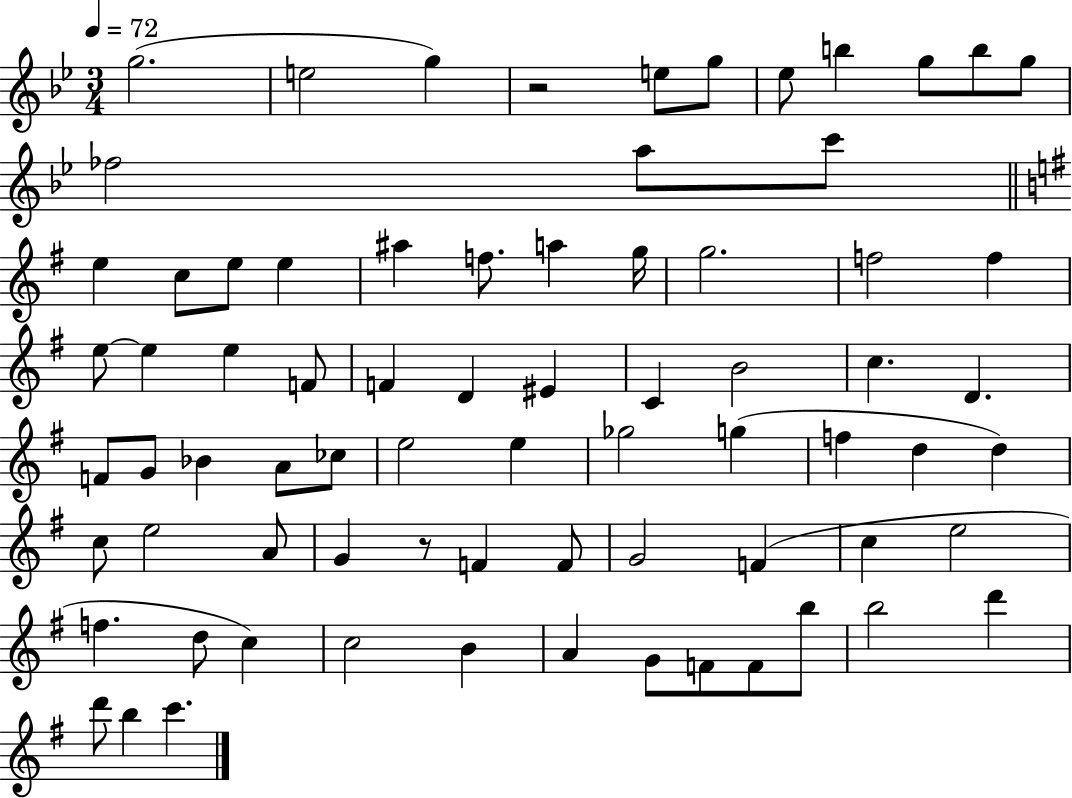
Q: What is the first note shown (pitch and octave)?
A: G5